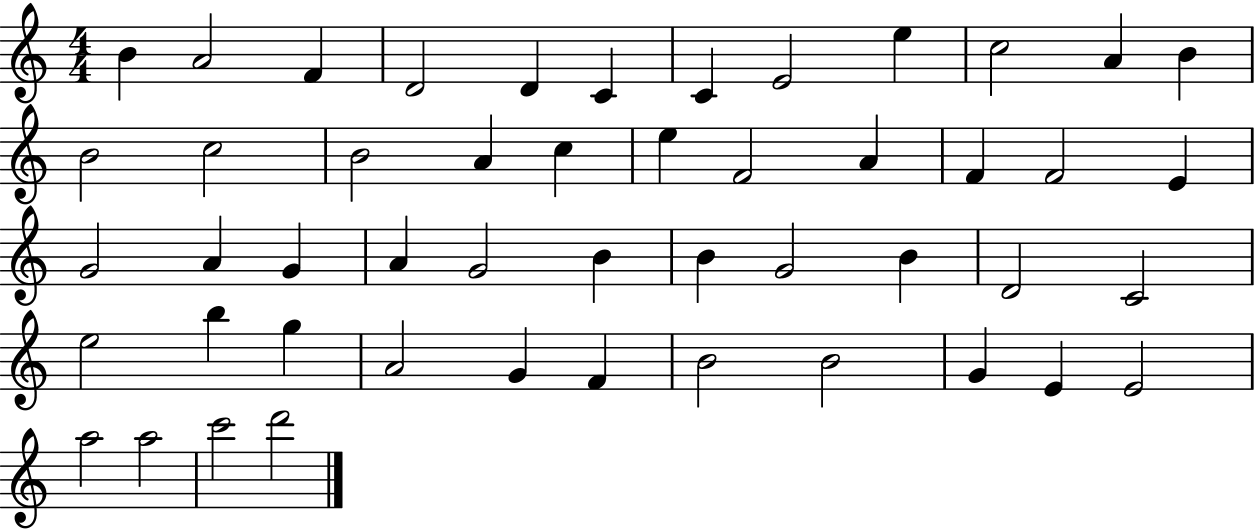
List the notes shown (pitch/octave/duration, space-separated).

B4/q A4/h F4/q D4/h D4/q C4/q C4/q E4/h E5/q C5/h A4/q B4/q B4/h C5/h B4/h A4/q C5/q E5/q F4/h A4/q F4/q F4/h E4/q G4/h A4/q G4/q A4/q G4/h B4/q B4/q G4/h B4/q D4/h C4/h E5/h B5/q G5/q A4/h G4/q F4/q B4/h B4/h G4/q E4/q E4/h A5/h A5/h C6/h D6/h